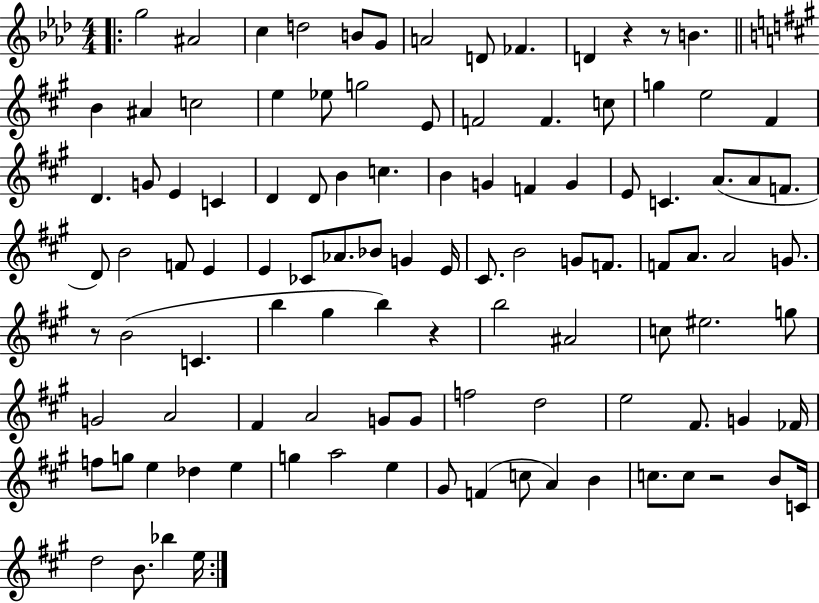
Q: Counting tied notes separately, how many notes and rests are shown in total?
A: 107